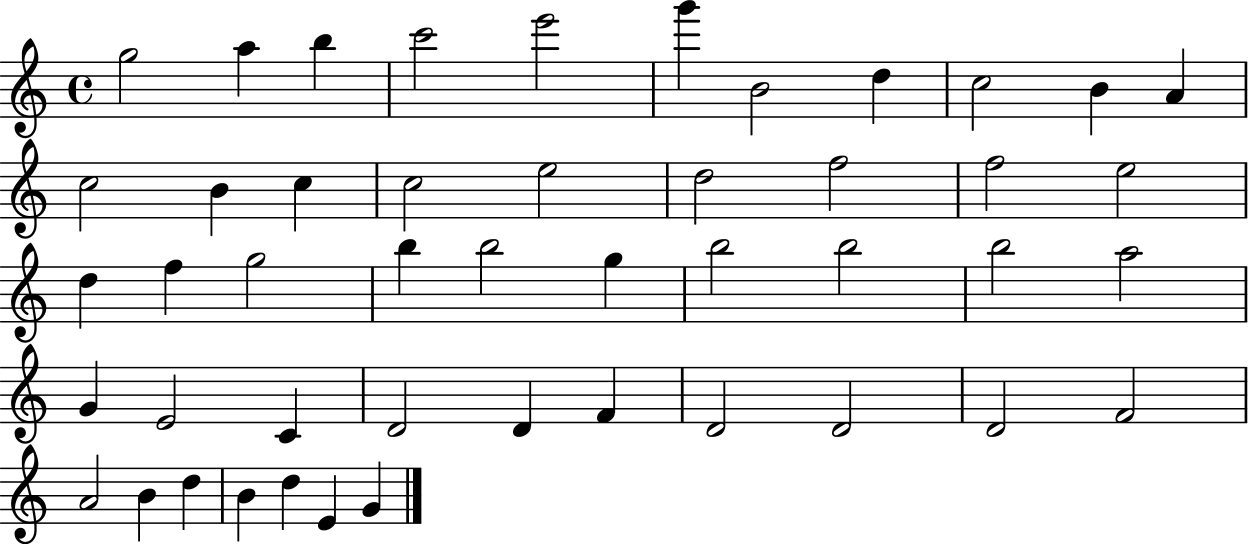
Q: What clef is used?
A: treble